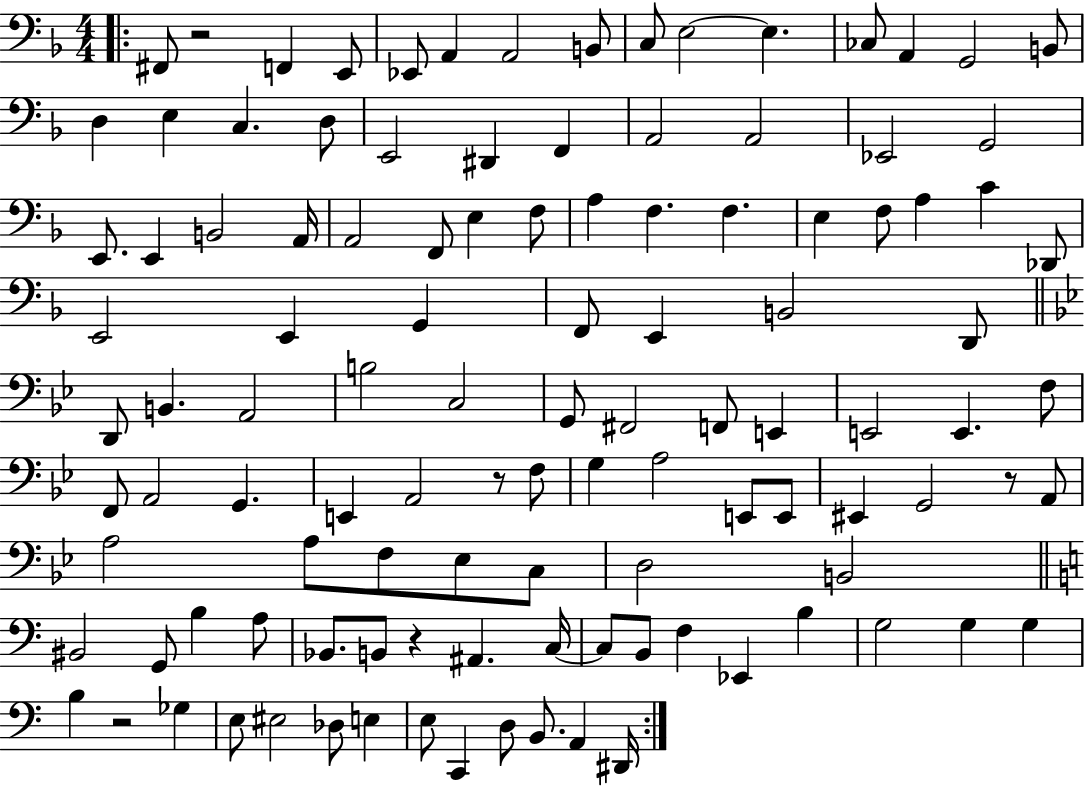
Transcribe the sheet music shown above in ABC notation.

X:1
T:
M:4/4
L:1/8
K:F clef=bass
|: ^F,, z4 =F,,2 E,, | _E,, A,,2 A,,4 =B,, | C, E,4- E,3 | _C, A,,2 G,,4 =B,, |
D,2 E,2 C,3 D, | E,,4 ^D,,2 F,,2 | A,,4 A,,4 | _E,,4 G,,4 |
E,,3/2 E,,2 =B,,4 A,,/2 | A,,4 F,, E,2 F, | A,2 F,3 F,3 | E,2 F, A,2 C2 _D,, |
E,,4 E,,2 G,,2 | F,, E,,2 =B,,4 D,, ||
K:Bb clef=bass
D,, =B,,3 A,,4 | =B,4 C,4 | G,, ^F,,4 =F,, =E,,2 | =E,,4 =E,,3 F, |
F,, A,,4 G,,3 | =E,,2 A,,4 z F, | G,2 A,4 =E,, =E,, | ^E,,2 G,,4 z A,, |
A,4 A, F, E, C, | D,4 =B,,4 ||
K:C clef=bass
^B,,4 G,, =B,2 A, | _B,,3/2 =B,, z2 ^A,,3 C,/2- | C, B,, F,2 _E,,2 B,2 | G,4 G,2 G,2 |
B,2 z4 _G,2 | E, ^E,4 _D, =E,2 | E, C,,2 D, B,,3/2 A,,2 ^D,,/2 :|